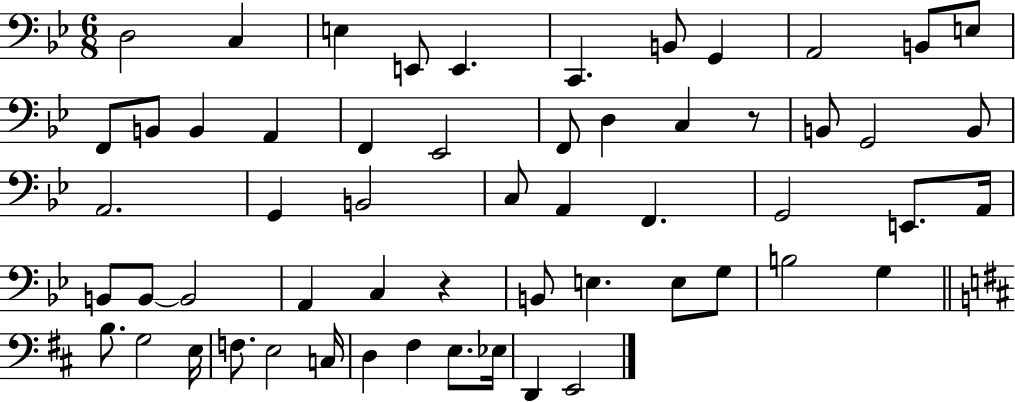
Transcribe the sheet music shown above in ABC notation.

X:1
T:
M:6/8
L:1/8
K:Bb clef=bass
D,4 C,2 | =E,2 =E,, =E,,3 | C,,3 =B,, G,,2 | A,,4 =B,, =E, |
F,, =B,, =B,,2 A,,2 | F,,2 E,,4 | F,, D,2 C,2 z | =B,, G,,4 =B,, |
A,,6 | G,,2 =B,,4 | C, A,,2 F,,3 | G,,4 =E,,3/2 A,,/2 |
=B,, =B,,- =B,,4 | A,,2 C,2 z2 | =B,, =E,3 =E, G, | =B,4 G,2 ||
K:Bm clef=bass
B,3/2 G,4 E,/2 | =F,3/2 E,4 =C,/2 | D,2 F,2 E,3/2 _E,/2 | D,,2 E,,4 |]